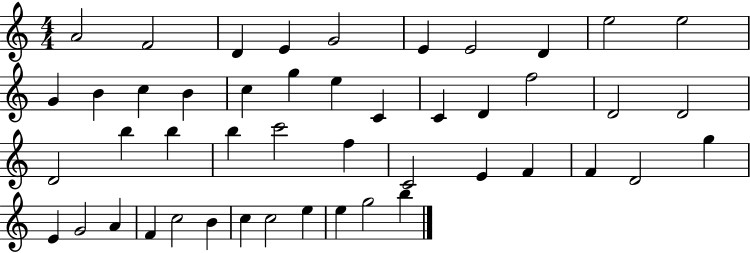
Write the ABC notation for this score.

X:1
T:
M:4/4
L:1/8
K:C
A4 F4 | D2 E2 G4 | E2 E4 D2 | e4 e4 |
G2 B2 c2 B2 | c2 g2 e2 C2 | C2 D2 f4 | D4 D4 |
D4 b2 b2 | b2 c'4 f2 | C4 E2 F2 | F2 D4 g2 |
E2 G4 A2 | F2 c4 B2 | c2 c4 e2 | e2 g4 b2 |]